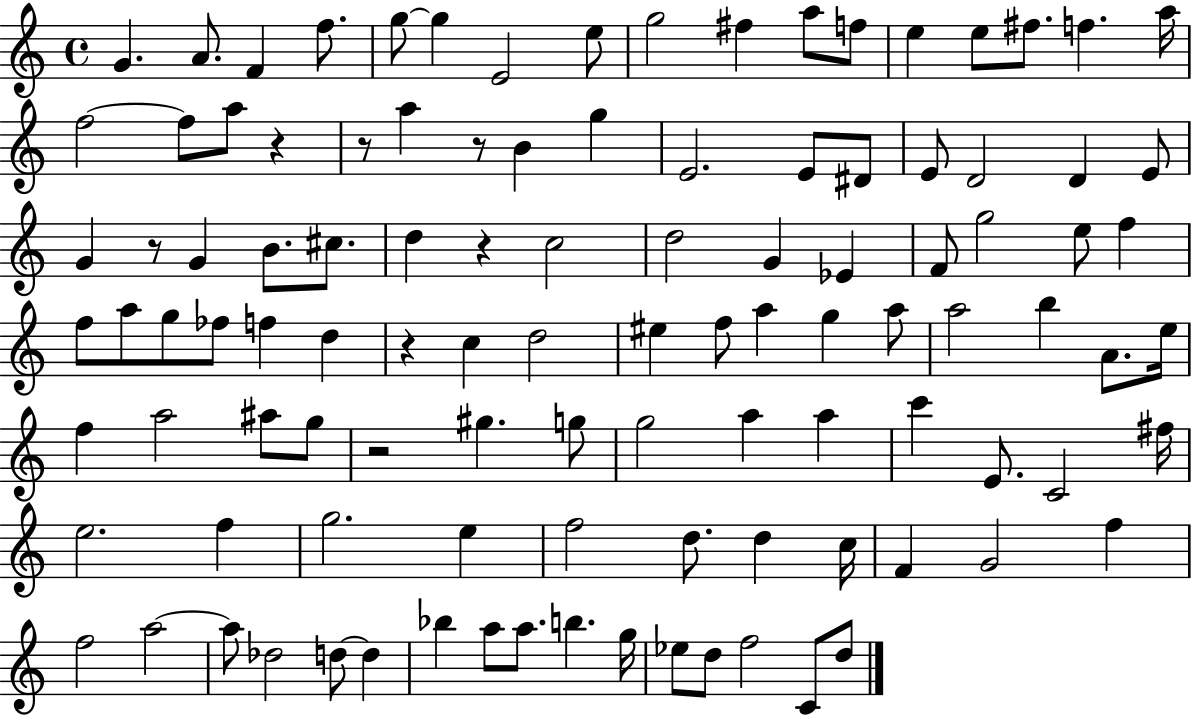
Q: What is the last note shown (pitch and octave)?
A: D5